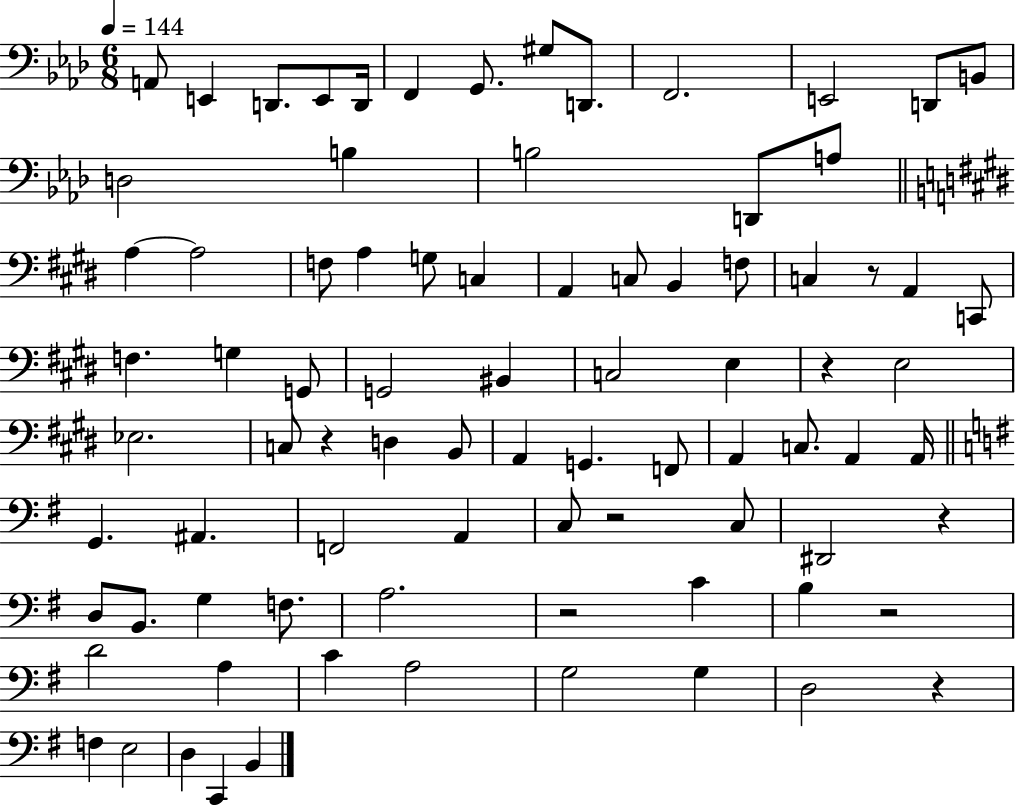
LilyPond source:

{
  \clef bass
  \numericTimeSignature
  \time 6/8
  \key aes \major
  \tempo 4 = 144
  a,8 e,4 d,8. e,8 d,16 | f,4 g,8. gis8 d,8. | f,2. | e,2 d,8 b,8 | \break d2 b4 | b2 d,8 a8 | \bar "||" \break \key e \major a4~ a2 | f8 a4 g8 c4 | a,4 c8 b,4 f8 | c4 r8 a,4 c,8 | \break f4. g4 g,8 | g,2 bis,4 | c2 e4 | r4 e2 | \break ees2. | c8 r4 d4 b,8 | a,4 g,4. f,8 | a,4 c8. a,4 a,16 | \break \bar "||" \break \key g \major g,4. ais,4. | f,2 a,4 | c8 r2 c8 | dis,2 r4 | \break d8 b,8. g4 f8. | a2. | r2 c'4 | b4 r2 | \break d'2 a4 | c'4 a2 | g2 g4 | d2 r4 | \break f4 e2 | d4 c,4 b,4 | \bar "|."
}